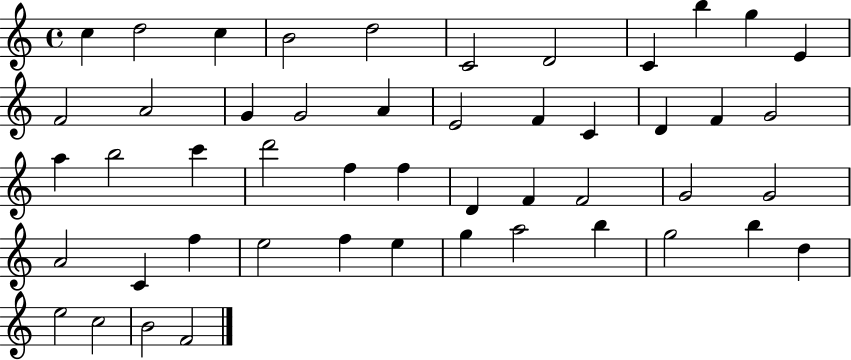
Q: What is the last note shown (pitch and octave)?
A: F4